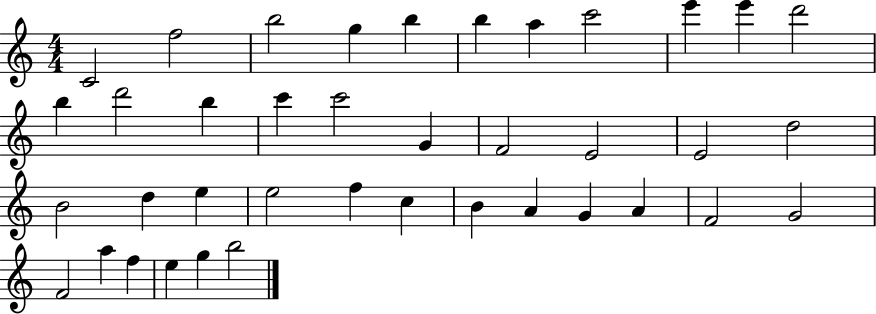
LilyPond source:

{
  \clef treble
  \numericTimeSignature
  \time 4/4
  \key c \major
  c'2 f''2 | b''2 g''4 b''4 | b''4 a''4 c'''2 | e'''4 e'''4 d'''2 | \break b''4 d'''2 b''4 | c'''4 c'''2 g'4 | f'2 e'2 | e'2 d''2 | \break b'2 d''4 e''4 | e''2 f''4 c''4 | b'4 a'4 g'4 a'4 | f'2 g'2 | \break f'2 a''4 f''4 | e''4 g''4 b''2 | \bar "|."
}